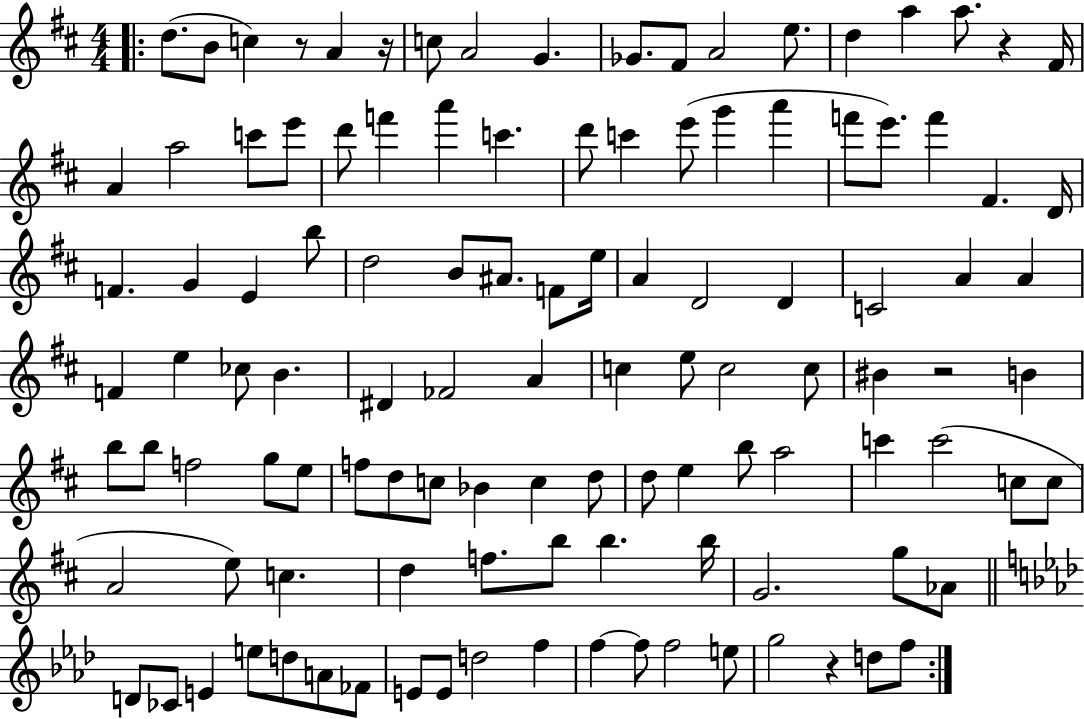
X:1
T:
M:4/4
L:1/8
K:D
|: (d3/2 B =c2) z A2 z/2 | =c A4 G3 | _G3/2 F A4 e3/2 | d2 a2 a3/2 z2 F/2 |
A2 a4 =c' e' | d' =f'2 a'2 =c'3 | d' =c'2 (e' g'2 a'2 | =f' e'3/2) =f'2 ^F3 D/2 |
=F3 G2 E2 b | d4 B ^A3/2 =F e/2 | A2 D4 D2 | =C4 A2 A2 |
=F2 e2 _c B3 | ^D2 _F4 A2 | =c2 e =c4 =c | ^B2 z4 =B2 |
b b =f4 g e | =f d =c _B2 =c2 d | d e2 b a4 | =c'2 (=c'4 =c =c |
A4 e) =c3 | d2 =f3/2 b b3 b/2 | G6 g _A ||
K:Ab
=D _C =E2 =e =d =A _F | =E =E =d4 f2 | f2- f f4 =e | g4 z2 =d f :|